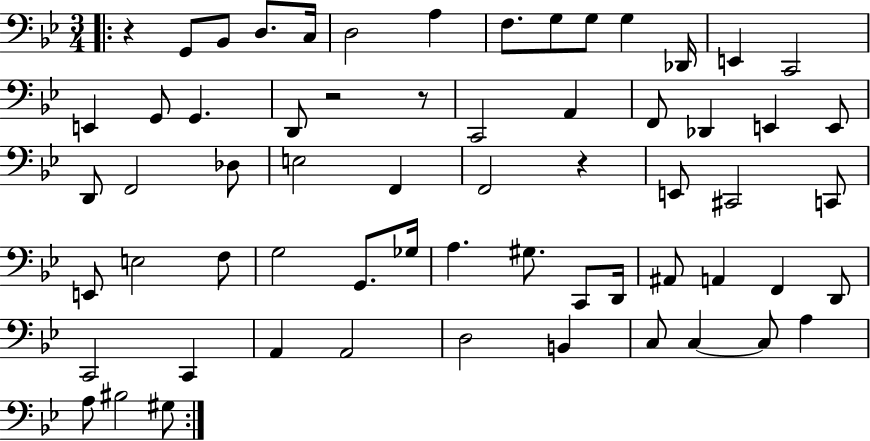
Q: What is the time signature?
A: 3/4